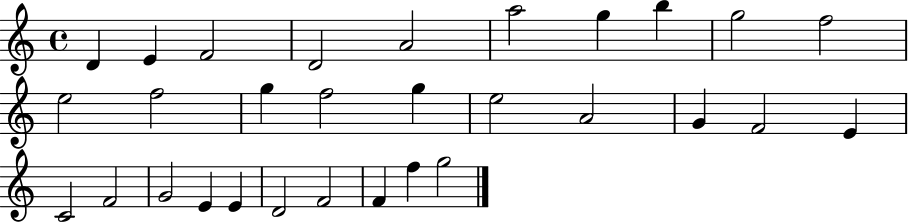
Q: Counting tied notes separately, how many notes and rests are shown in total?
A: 30